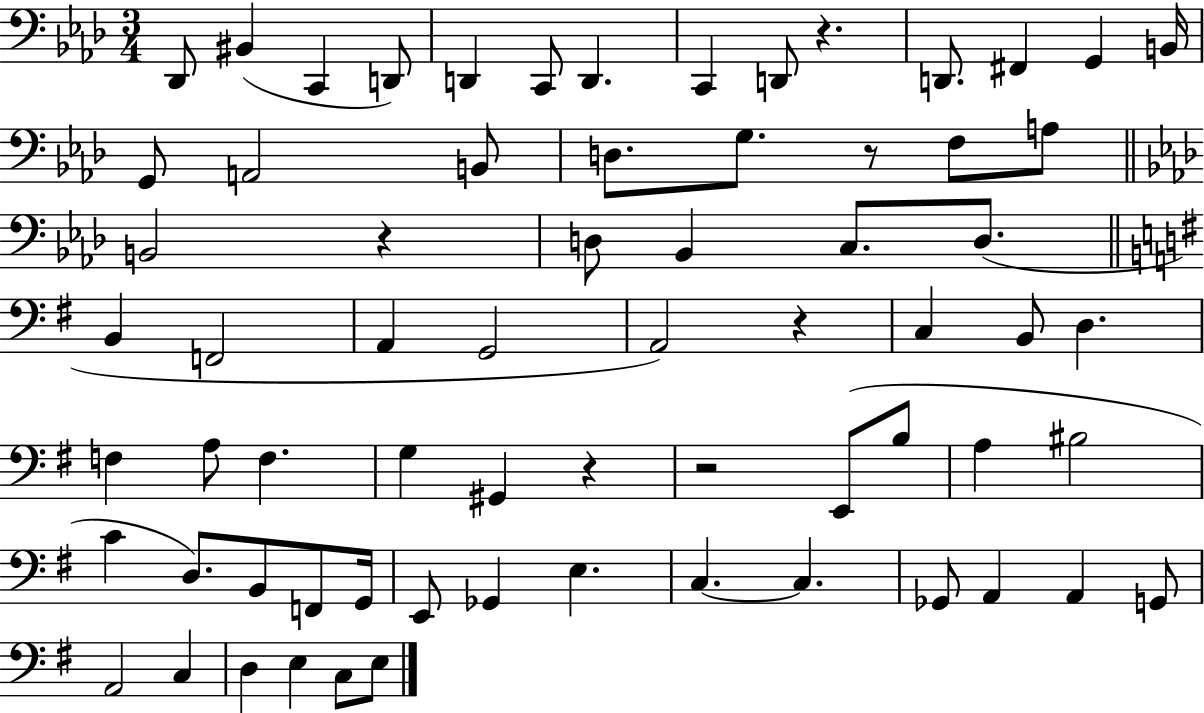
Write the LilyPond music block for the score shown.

{
  \clef bass
  \numericTimeSignature
  \time 3/4
  \key aes \major
  des,8 bis,4( c,4 d,8) | d,4 c,8 d,4. | c,4 d,8 r4. | d,8. fis,4 g,4 b,16 | \break g,8 a,2 b,8 | d8. g8. r8 f8 a8 | \bar "||" \break \key f \minor b,2 r4 | d8 bes,4 c8. d8.( | \bar "||" \break \key e \minor b,4 f,2 | a,4 g,2 | a,2) r4 | c4 b,8 d4. | \break f4 a8 f4. | g4 gis,4 r4 | r2 e,8( b8 | a4 bis2 | \break c'4 d8.) b,8 f,8 g,16 | e,8 ges,4 e4. | c4.~ c4. | ges,8 a,4 a,4 g,8 | \break a,2 c4 | d4 e4 c8 e8 | \bar "|."
}